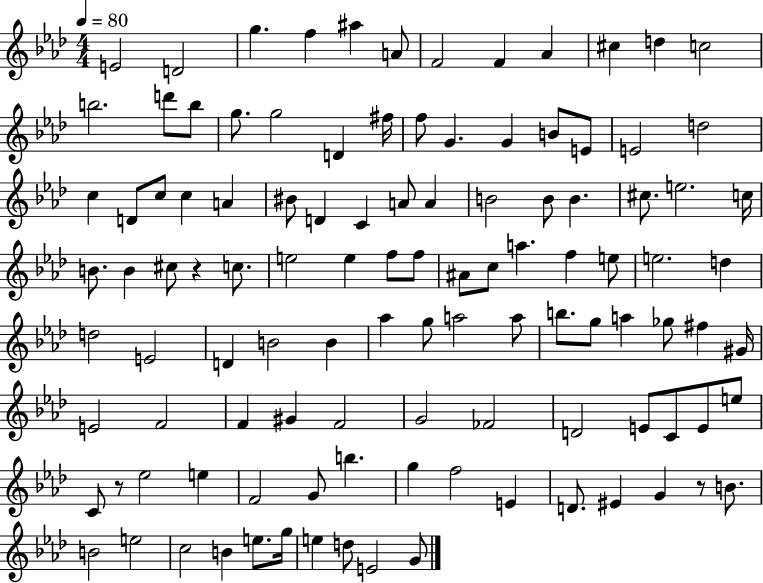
E4/h D4/h G5/q. F5/q A#5/q A4/e F4/h F4/q Ab4/q C#5/q D5/q C5/h B5/h. D6/e B5/e G5/e. G5/h D4/q F#5/s F5/e G4/q. G4/q B4/e E4/e E4/h D5/h C5/q D4/e C5/e C5/q A4/q B#4/e D4/q C4/q A4/e A4/q B4/h B4/e B4/q. C#5/e. E5/h. C5/s B4/e. B4/q C#5/e R/q C5/e. E5/h E5/q F5/e F5/e A#4/e C5/e A5/q. F5/q E5/e E5/h. D5/q D5/h E4/h D4/q B4/h B4/q Ab5/q G5/e A5/h A5/e B5/e. G5/e A5/q Gb5/e F#5/q G#4/s E4/h F4/h F4/q G#4/q F4/h G4/h Fb4/h D4/h E4/e C4/e E4/e E5/e C4/e R/e Eb5/h E5/q F4/h G4/e B5/q. G5/q F5/h E4/q D4/e. E#4/q G4/q R/e B4/e. B4/h E5/h C5/h B4/q E5/e. G5/s E5/q D5/e E4/h G4/e